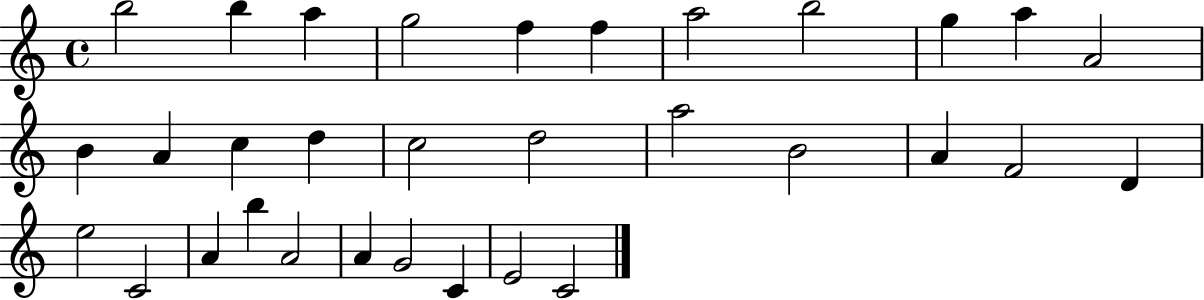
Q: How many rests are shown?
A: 0